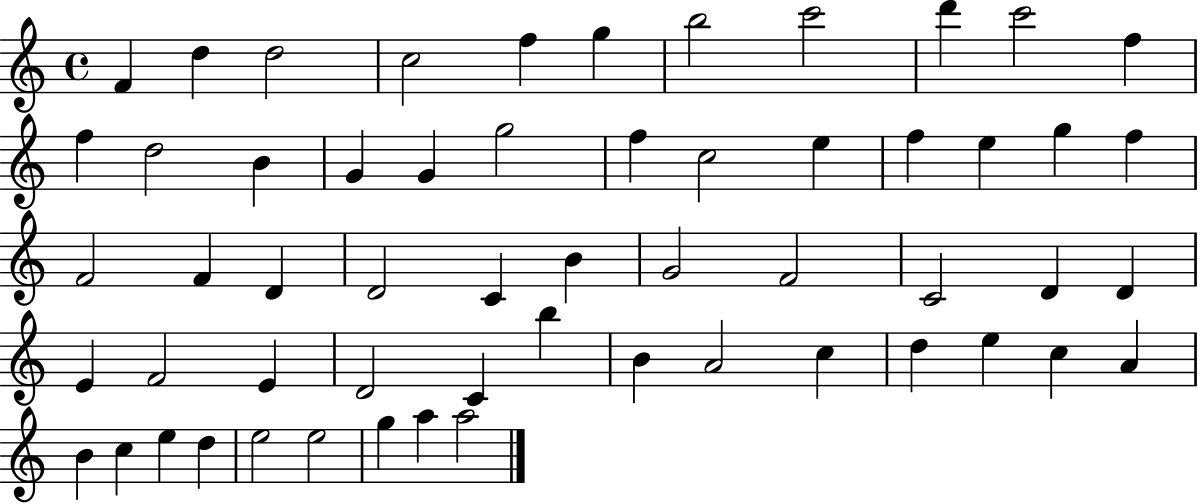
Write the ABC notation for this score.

X:1
T:
M:C
L:1/8
K:C
F2 d2 d4 | c4 f2 g2 | b4 c'4 | d'2 c'4 f2 |
f2 d4 B2 | G2 G2 g4 | f2 c4 e2 | f2 e2 g2 f2 |
F4 F2 D2 | D4 C2 B2 | G4 F4 | C4 D2 D2 |
E2 F4 E2 | D4 C2 b2 | B2 A4 c2 | d2 e2 c2 A2 |
B2 c2 e2 d2 | e4 e4 | g2 a2 a4 |]